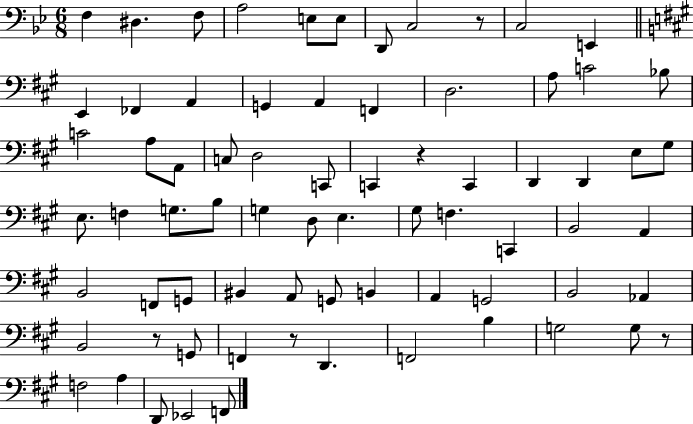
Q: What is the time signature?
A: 6/8